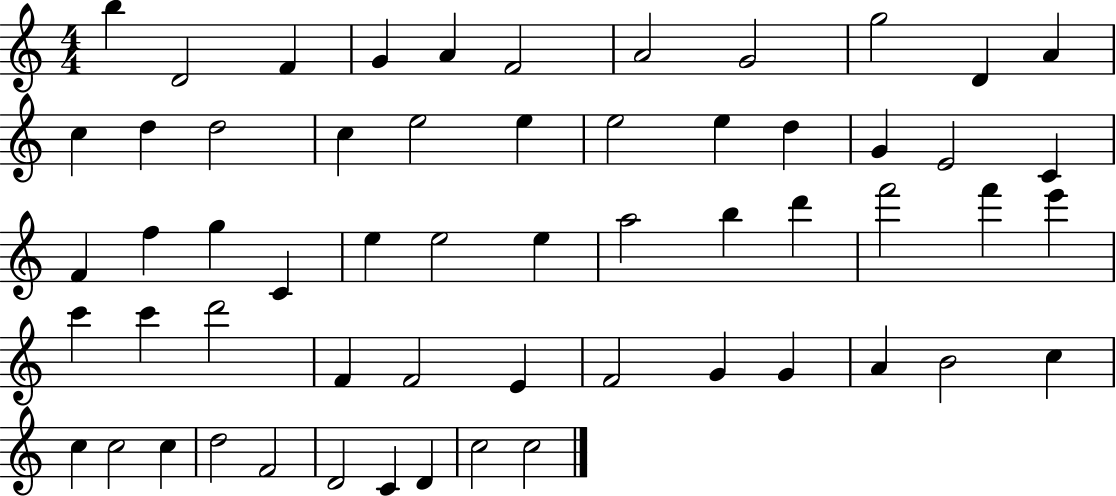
{
  \clef treble
  \numericTimeSignature
  \time 4/4
  \key c \major
  b''4 d'2 f'4 | g'4 a'4 f'2 | a'2 g'2 | g''2 d'4 a'4 | \break c''4 d''4 d''2 | c''4 e''2 e''4 | e''2 e''4 d''4 | g'4 e'2 c'4 | \break f'4 f''4 g''4 c'4 | e''4 e''2 e''4 | a''2 b''4 d'''4 | f'''2 f'''4 e'''4 | \break c'''4 c'''4 d'''2 | f'4 f'2 e'4 | f'2 g'4 g'4 | a'4 b'2 c''4 | \break c''4 c''2 c''4 | d''2 f'2 | d'2 c'4 d'4 | c''2 c''2 | \break \bar "|."
}